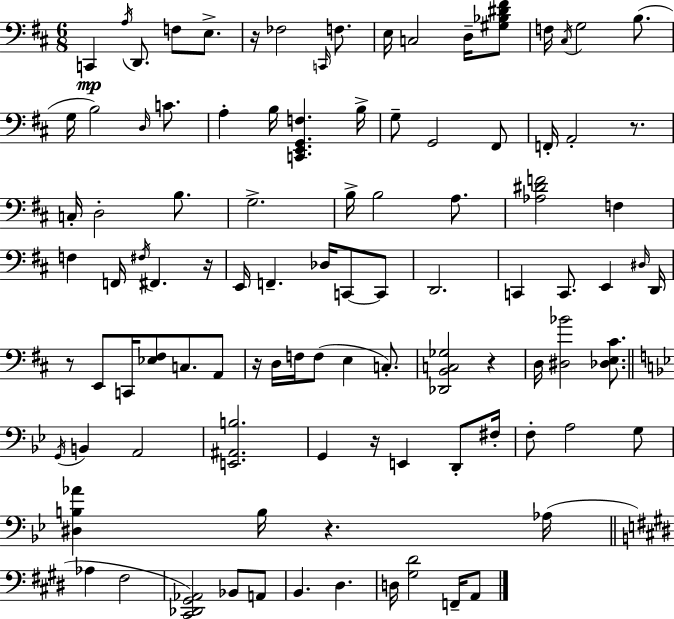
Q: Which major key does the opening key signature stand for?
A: D major